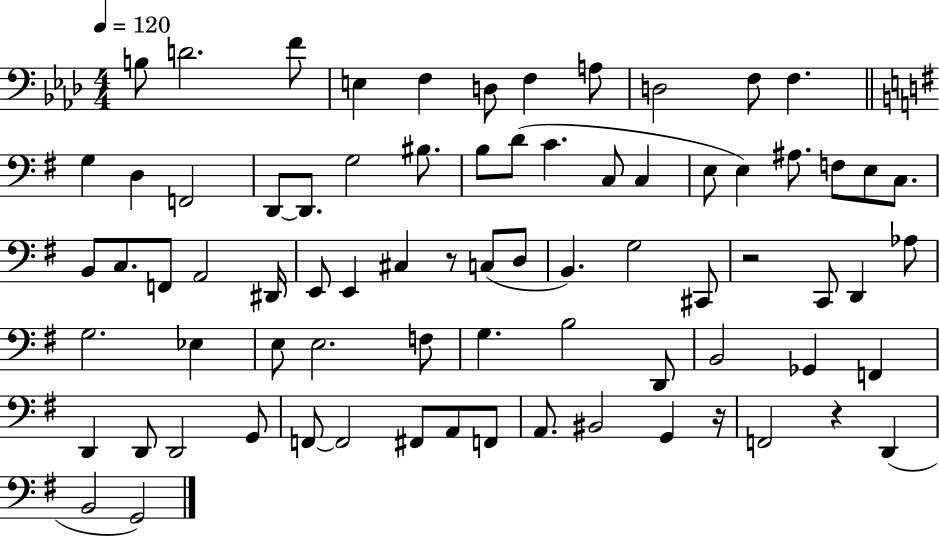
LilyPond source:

{
  \clef bass
  \numericTimeSignature
  \time 4/4
  \key aes \major
  \tempo 4 = 120
  b8 d'2. f'8 | e4 f4 d8 f4 a8 | d2 f8 f4. | \bar "||" \break \key g \major g4 d4 f,2 | d,8~ d,8. g2 bis8. | b8 d'8( c'4. c8 c4 | e8 e4) ais8. f8 e8 c8. | \break b,8 c8. f,8 a,2 dis,16 | e,8 e,4 cis4 r8 c8( d8 | b,4.) g2 cis,8 | r2 c,8 d,4 aes8 | \break g2. ees4 | e8 e2. f8 | g4. b2 d,8 | b,2 ges,4 f,4 | \break d,4 d,8 d,2 g,8 | f,8~ f,2 fis,8 a,8 f,8 | a,8. bis,2 g,4 r16 | f,2 r4 d,4( | \break b,2 g,2) | \bar "|."
}